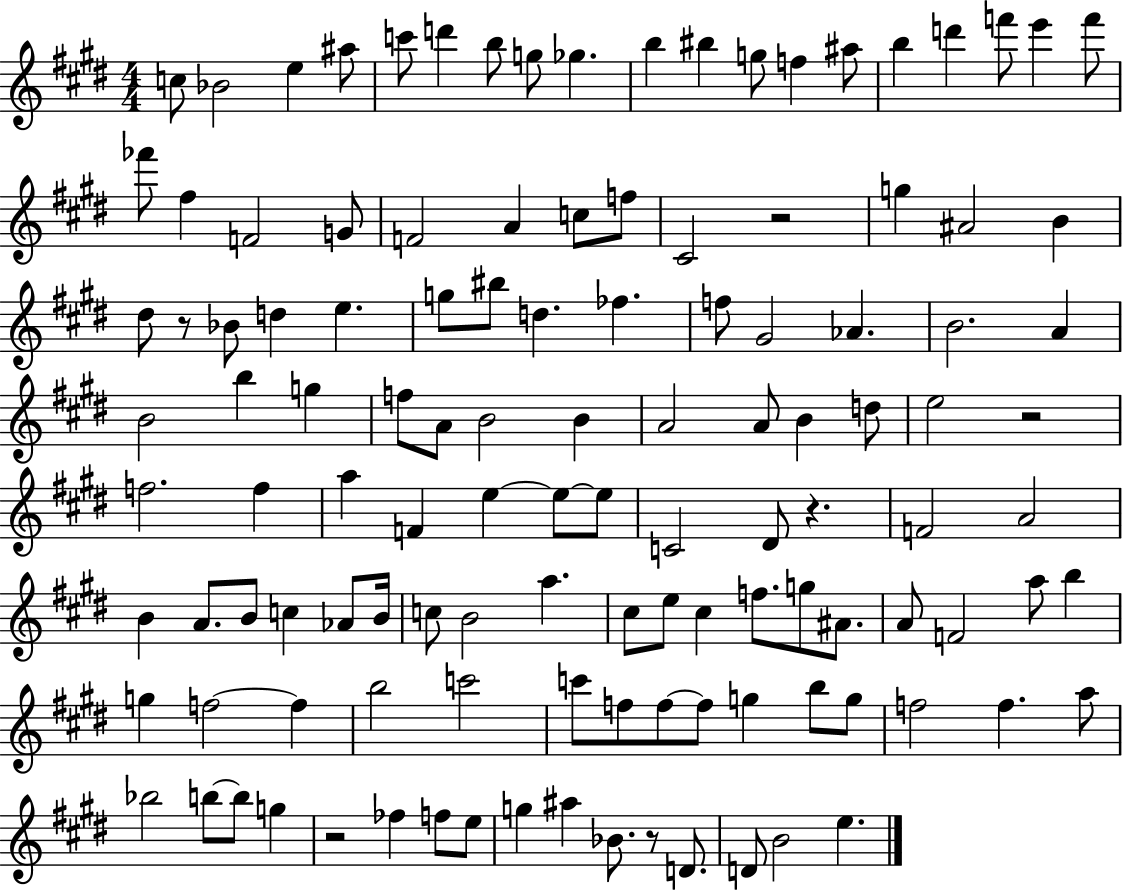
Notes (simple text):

C5/e Bb4/h E5/q A#5/e C6/e D6/q B5/e G5/e Gb5/q. B5/q B#5/q G5/e F5/q A#5/e B5/q D6/q F6/e E6/q F6/e Fb6/e F#5/q F4/h G4/e F4/h A4/q C5/e F5/e C#4/h R/h G5/q A#4/h B4/q D#5/e R/e Bb4/e D5/q E5/q. G5/e B#5/e D5/q. Fb5/q. F5/e G#4/h Ab4/q. B4/h. A4/q B4/h B5/q G5/q F5/e A4/e B4/h B4/q A4/h A4/e B4/q D5/e E5/h R/h F5/h. F5/q A5/q F4/q E5/q E5/e E5/e C4/h D#4/e R/q. F4/h A4/h B4/q A4/e. B4/e C5/q Ab4/e B4/s C5/e B4/h A5/q. C#5/e E5/e C#5/q F5/e. G5/e A#4/e. A4/e F4/h A5/e B5/q G5/q F5/h F5/q B5/h C6/h C6/e F5/e F5/e F5/e G5/q B5/e G5/e F5/h F5/q. A5/e Bb5/h B5/e B5/e G5/q R/h Fb5/q F5/e E5/e G5/q A#5/q Bb4/e. R/e D4/e. D4/e B4/h E5/q.